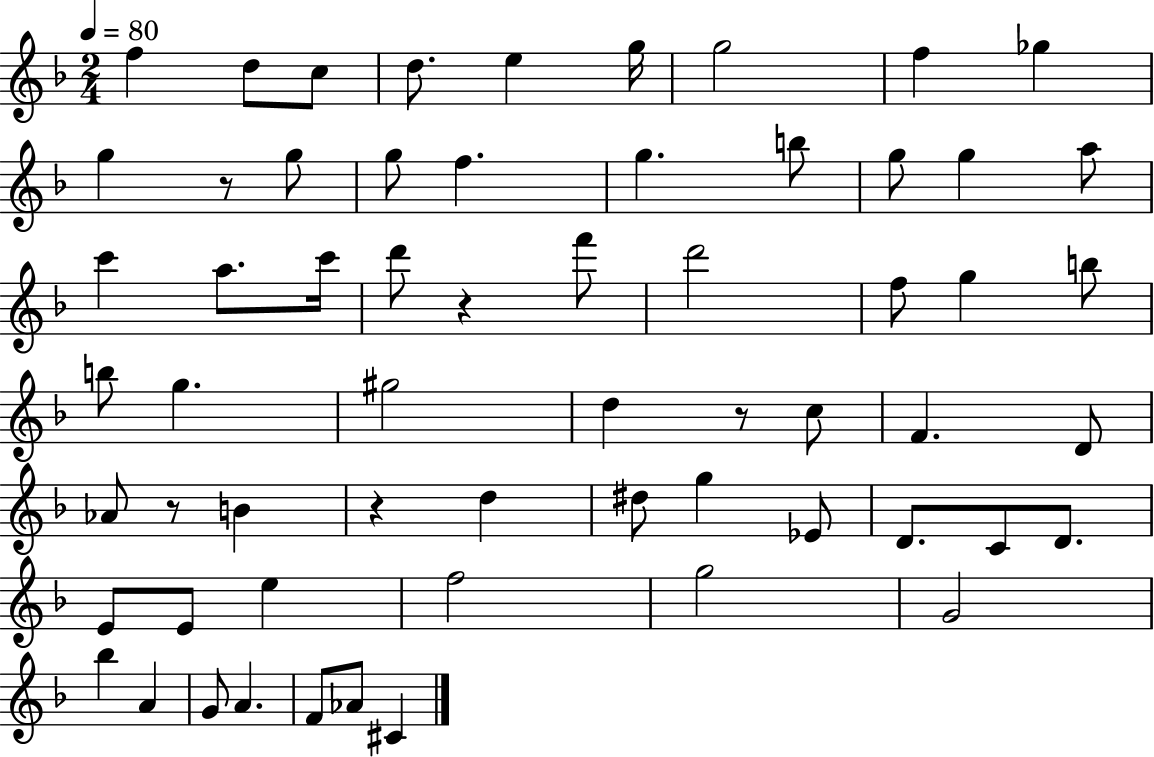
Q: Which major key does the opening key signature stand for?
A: F major